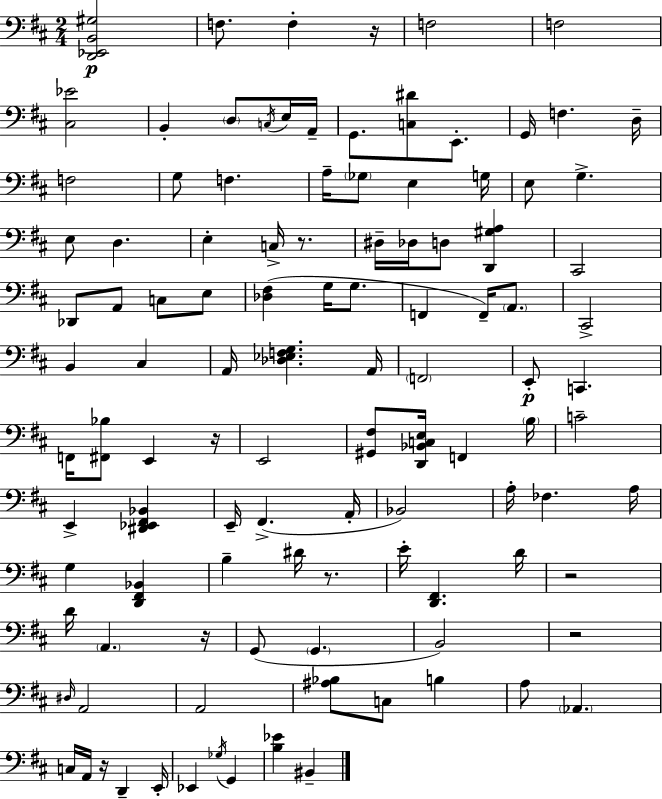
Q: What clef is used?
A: bass